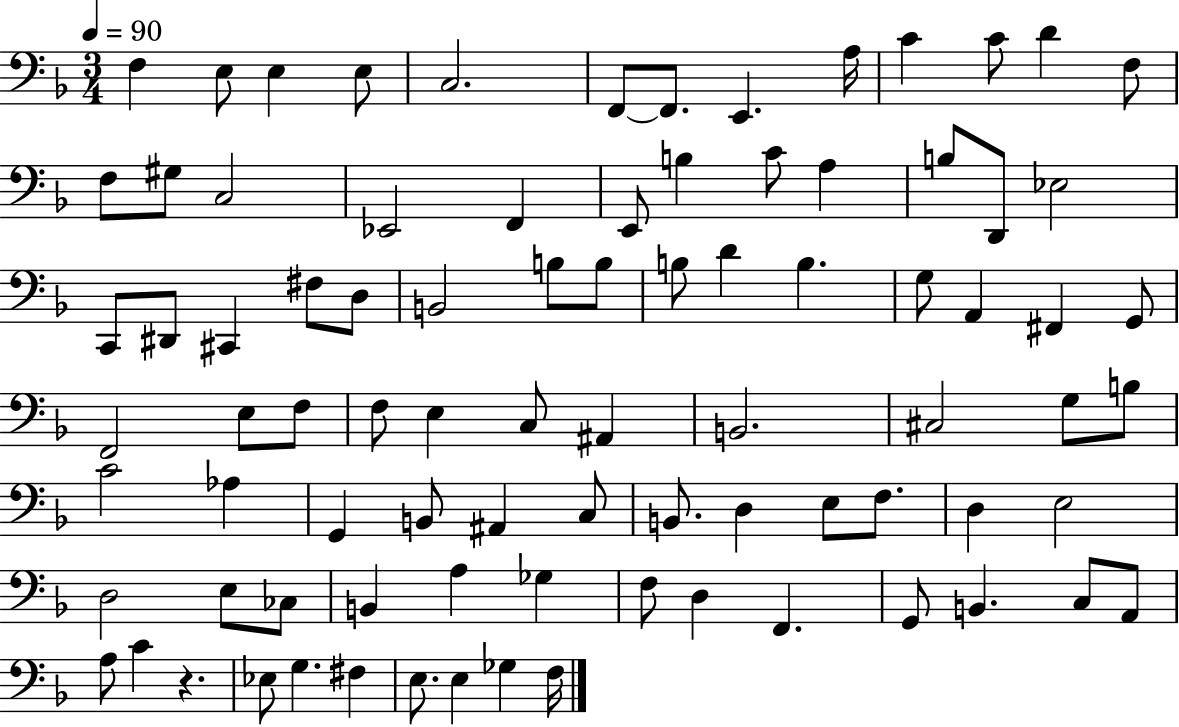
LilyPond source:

{
  \clef bass
  \numericTimeSignature
  \time 3/4
  \key f \major
  \tempo 4 = 90
  f4 e8 e4 e8 | c2. | f,8~ f,8. e,4. a16 | c'4 c'8 d'4 f8 | \break f8 gis8 c2 | ees,2 f,4 | e,8 b4 c'8 a4 | b8 d,8 ees2 | \break c,8 dis,8 cis,4 fis8 d8 | b,2 b8 b8 | b8 d'4 b4. | g8 a,4 fis,4 g,8 | \break f,2 e8 f8 | f8 e4 c8 ais,4 | b,2. | cis2 g8 b8 | \break c'2 aes4 | g,4 b,8 ais,4 c8 | b,8. d4 e8 f8. | d4 e2 | \break d2 e8 ces8 | b,4 a4 ges4 | f8 d4 f,4. | g,8 b,4. c8 a,8 | \break a8 c'4 r4. | ees8 g4. fis4 | e8. e4 ges4 f16 | \bar "|."
}